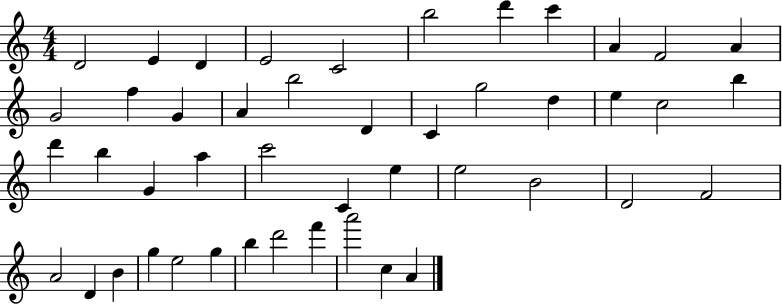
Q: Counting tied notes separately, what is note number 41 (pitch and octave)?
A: B5